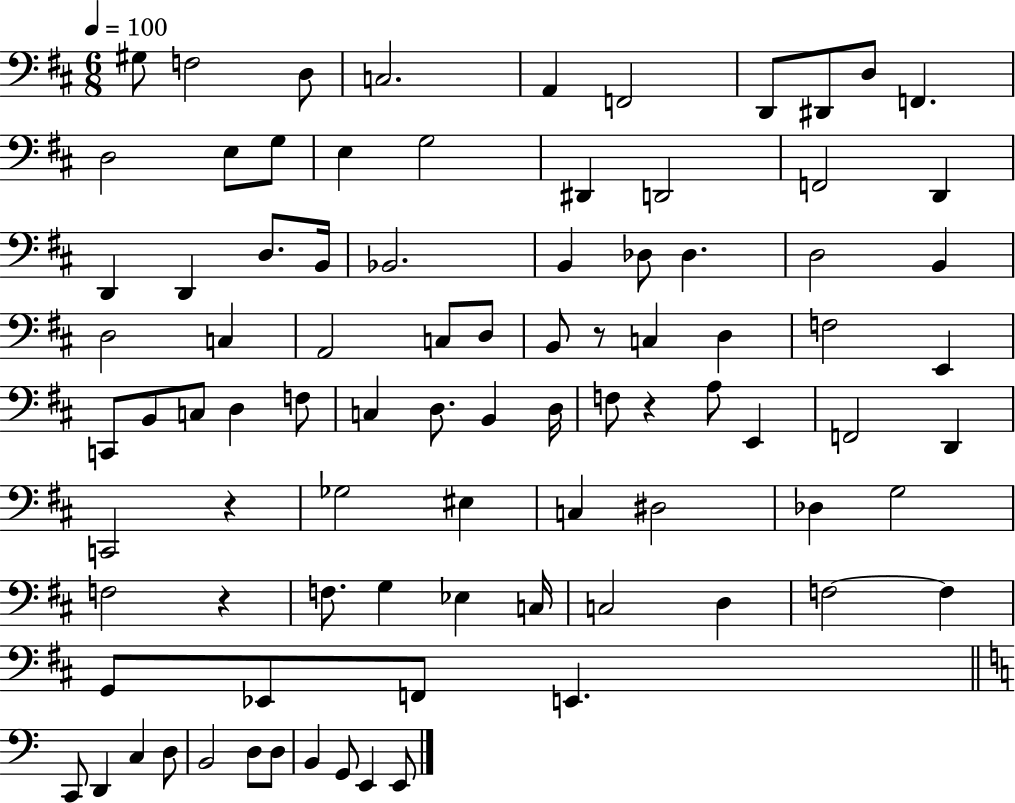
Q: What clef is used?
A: bass